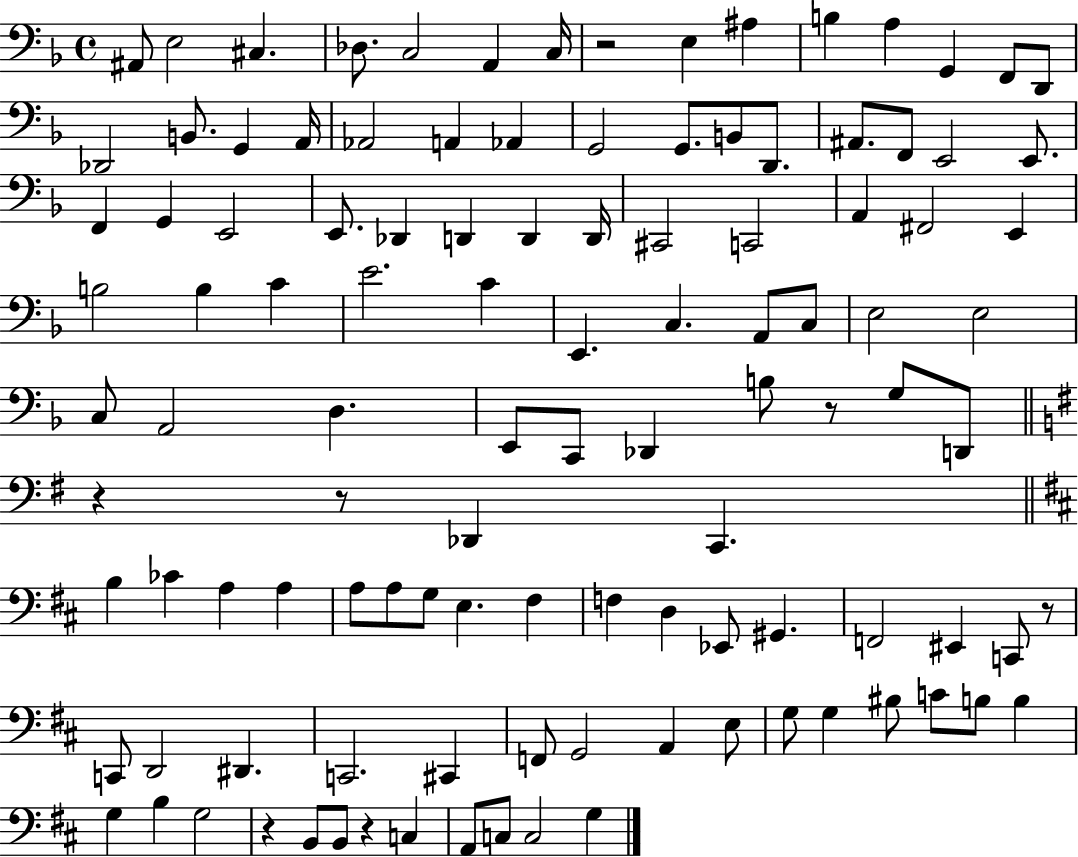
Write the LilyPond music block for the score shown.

{
  \clef bass
  \time 4/4
  \defaultTimeSignature
  \key f \major
  ais,8 e2 cis4. | des8. c2 a,4 c16 | r2 e4 ais4 | b4 a4 g,4 f,8 d,8 | \break des,2 b,8. g,4 a,16 | aes,2 a,4 aes,4 | g,2 g,8. b,8 d,8. | ais,8. f,8 e,2 e,8. | \break f,4 g,4 e,2 | e,8. des,4 d,4 d,4 d,16 | cis,2 c,2 | a,4 fis,2 e,4 | \break b2 b4 c'4 | e'2. c'4 | e,4. c4. a,8 c8 | e2 e2 | \break c8 a,2 d4. | e,8 c,8 des,4 b8 r8 g8 d,8 | \bar "||" \break \key g \major r4 r8 des,4 c,4. | \bar "||" \break \key d \major b4 ces'4 a4 a4 | a8 a8 g8 e4. fis4 | f4 d4 ees,8 gis,4. | f,2 eis,4 c,8 r8 | \break c,8 d,2 dis,4. | c,2. cis,4 | f,8 g,2 a,4 e8 | g8 g4 bis8 c'8 b8 b4 | \break g4 b4 g2 | r4 b,8 b,8 r4 c4 | a,8 c8 c2 g4 | \bar "|."
}